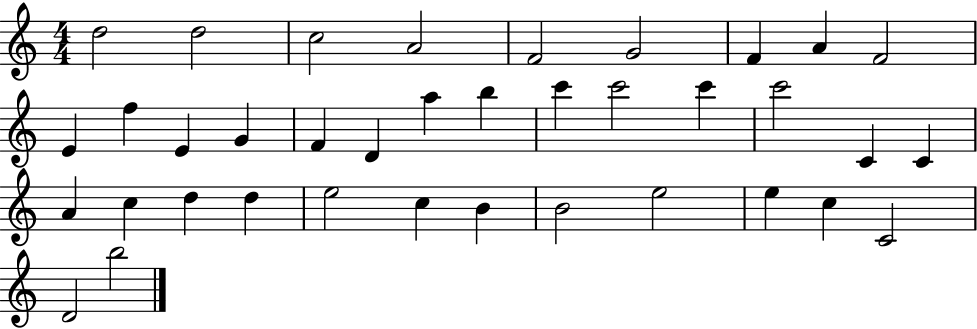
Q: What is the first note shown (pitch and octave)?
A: D5